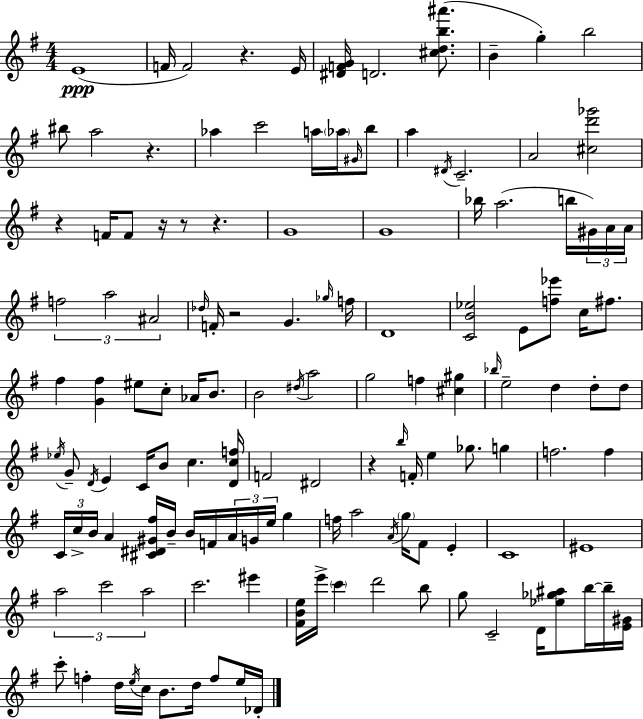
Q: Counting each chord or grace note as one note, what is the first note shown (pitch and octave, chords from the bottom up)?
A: E4